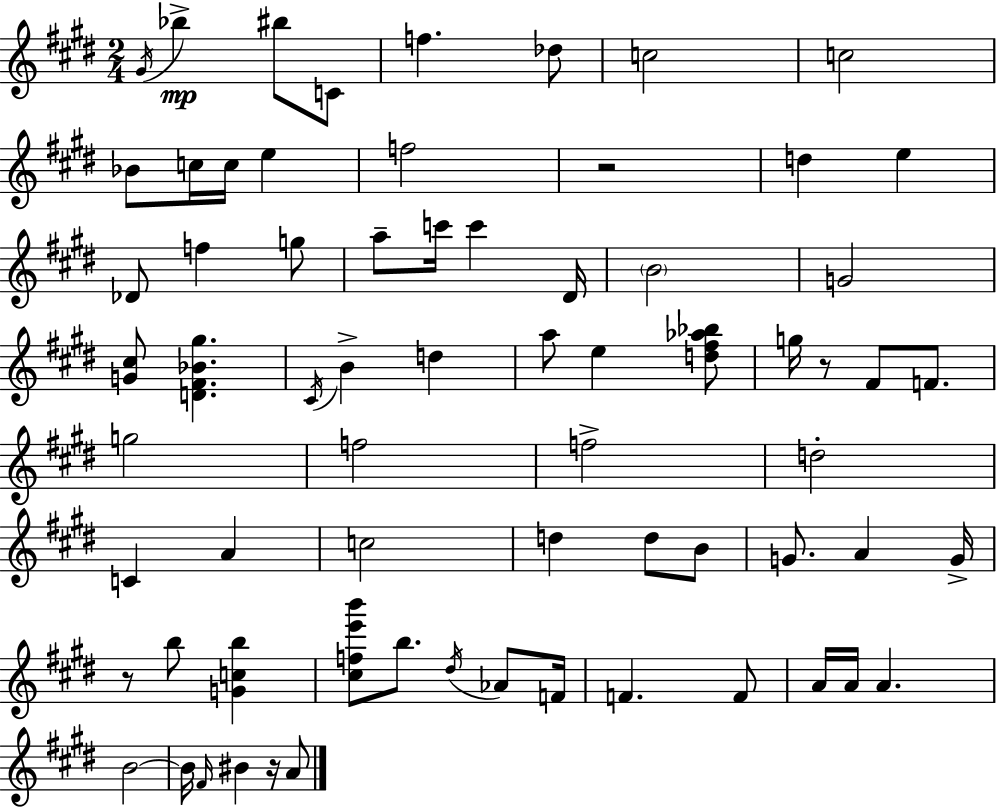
{
  \clef treble
  \numericTimeSignature
  \time 2/4
  \key e \major
  \acciaccatura { gis'16 }\mp bes''4-> bis''8 c'8 | f''4. des''8 | c''2 | c''2 | \break bes'8 c''16 c''16 e''4 | f''2 | r2 | d''4 e''4 | \break des'8 f''4 g''8 | a''8-- c'''16 c'''4 dis'16 | \parenthesize b'2 | g'2 | \break <g' cis''>8 <d' fis' bes' gis''>4. | \acciaccatura { cis'16 } b'4-> d''4 | a''8 e''4 <d'' fis'' aes'' bes''>8 | g''16 r8 fis'8 f'8. | \break g''2 | f''2 | f''2-> | d''2-. | \break c'4 a'4 | c''2 | d''4 d''8 b'8 | g'8. a'4 g'16-> | \break r8 b''8 <g' c'' b''>4 | <cis'' f'' e''' b'''>8 b''8. \acciaccatura { dis''16 } aes'8 f'16 | f'4. f'8 | a'16 a'16 a'4. | \break b'2~ | b'16 \grace { fis'16 } bis'4 r16 a'8 | \bar "|."
}